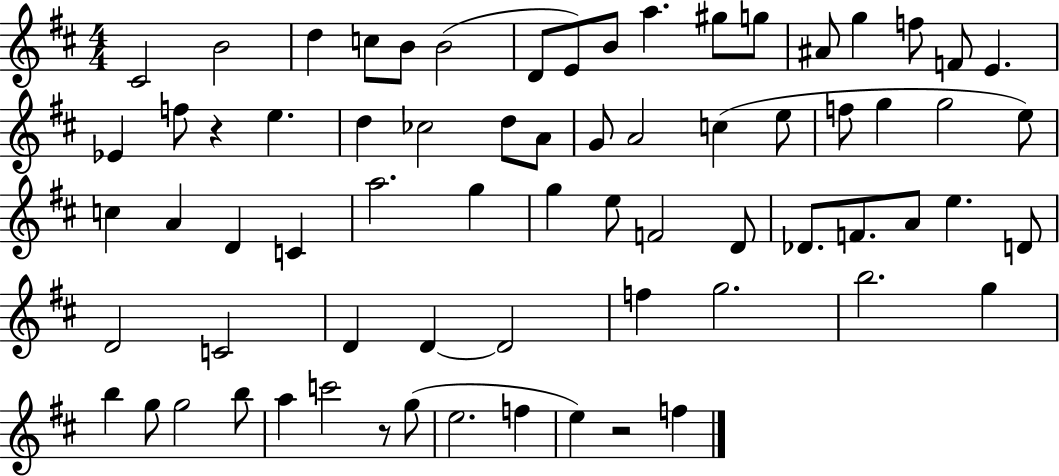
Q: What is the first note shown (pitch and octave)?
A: C#4